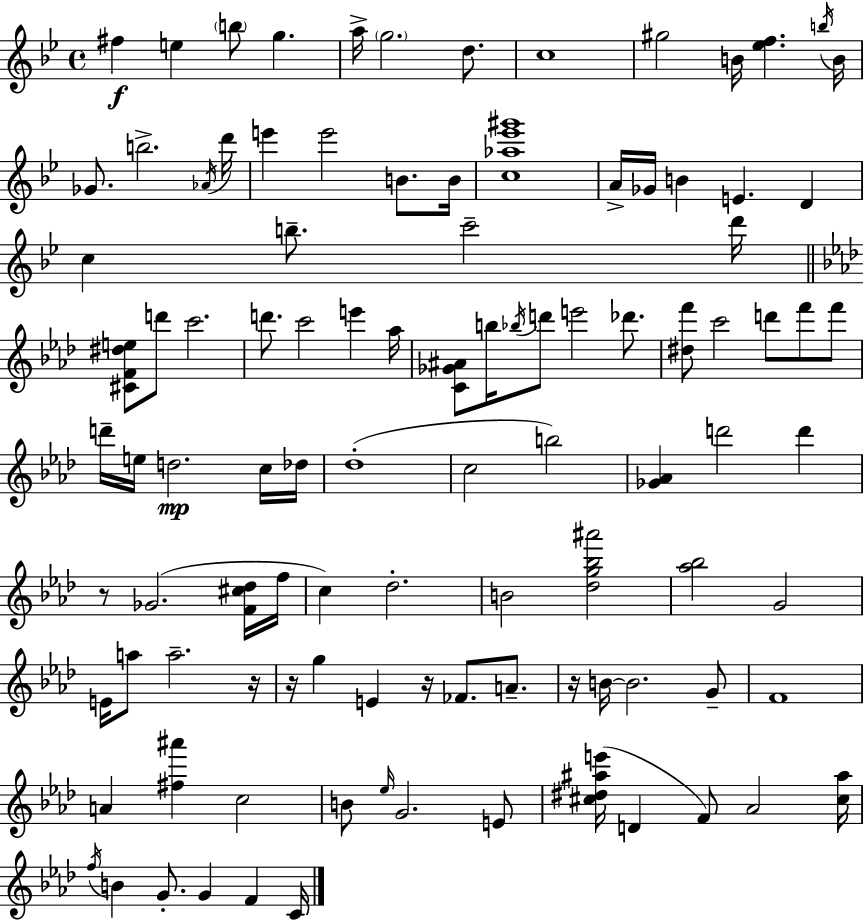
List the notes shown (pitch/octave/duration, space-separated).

F#5/q E5/q B5/e G5/q. A5/s G5/h. D5/e. C5/w G#5/h B4/s [Eb5,F5]/q. {B5/s} B4/s Gb4/e. B5/h. {Ab4/s} D6/s E6/q E6/h B4/e. B4/s [C5,Ab5,Eb6,G#6]/w A4/s Gb4/s B4/q E4/q. D4/q C5/q B5/e. C6/h D6/s [C#4,F4,D#5,E5]/e D6/e C6/h. D6/e. C6/h E6/q Ab5/s [C4,Gb4,A#4]/e B5/s {Bb5/s} D6/e E6/h Db6/e. [D#5,F6]/e C6/h D6/e F6/e F6/e D6/s E5/s D5/h. C5/s Db5/s Db5/w C5/h B5/h [Gb4,Ab4]/q D6/h D6/q R/e Gb4/h. [F4,C#5,Db5]/s F5/s C5/q Db5/h. B4/h [Db5,G5,Bb5,A#6]/h [Ab5,Bb5]/h G4/h E4/s A5/e A5/h. R/s R/s G5/q E4/q R/s Fb4/e. A4/e. R/s B4/s B4/h. G4/e F4/w A4/q [F#5,A#6]/q C5/h B4/e {Eb5/s} G4/h. E4/e [C#5,D#5,A#5,E6]/s D4/q F4/e Ab4/h [C#5,A#5]/s {F5/s} B4/q G4/e. G4/q F4/q C4/s